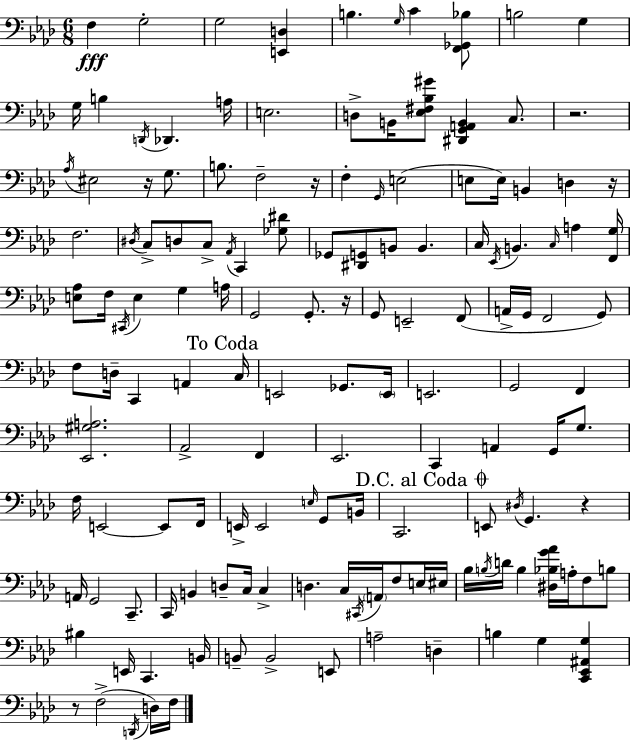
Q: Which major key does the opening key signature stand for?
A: Ab major